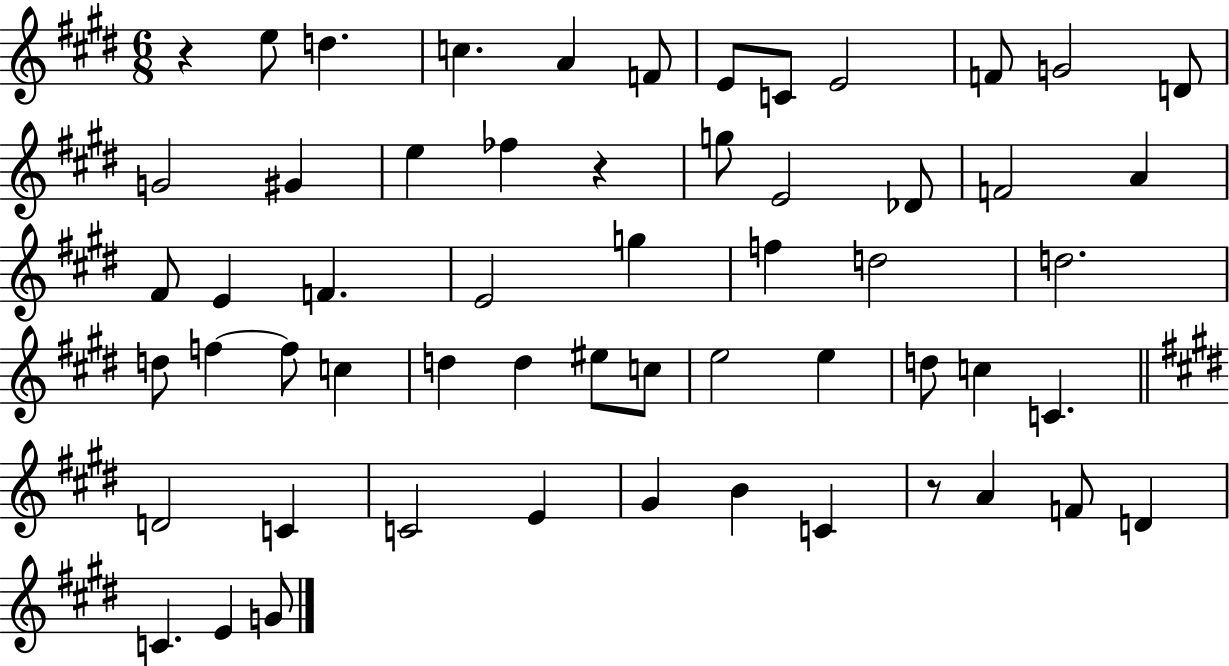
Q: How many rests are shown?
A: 3